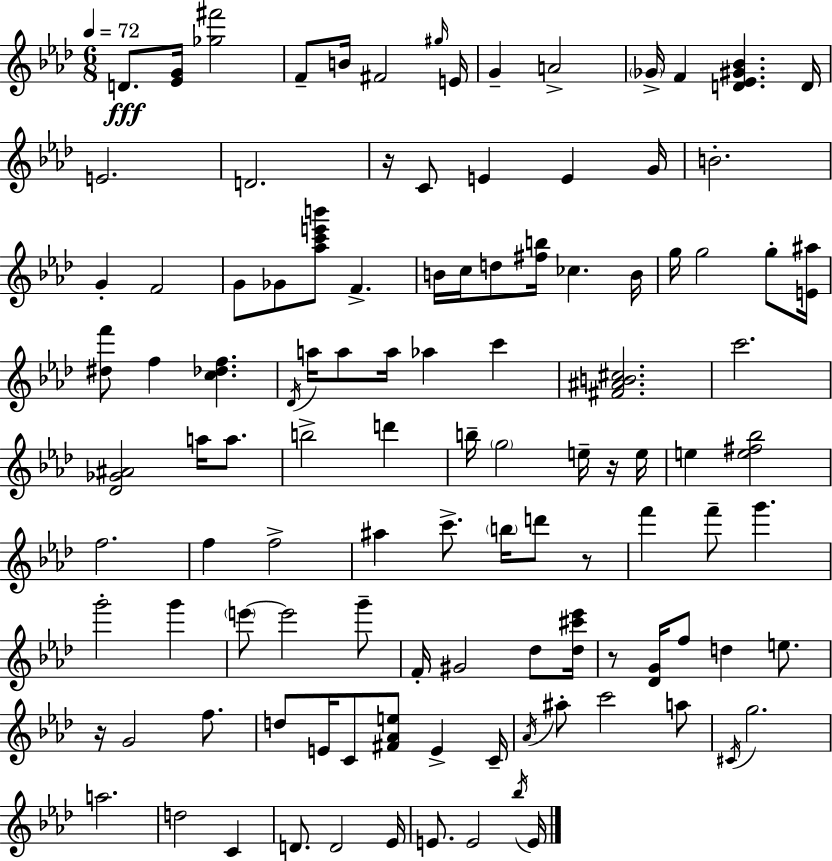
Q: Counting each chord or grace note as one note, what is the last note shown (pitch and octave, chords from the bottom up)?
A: E4